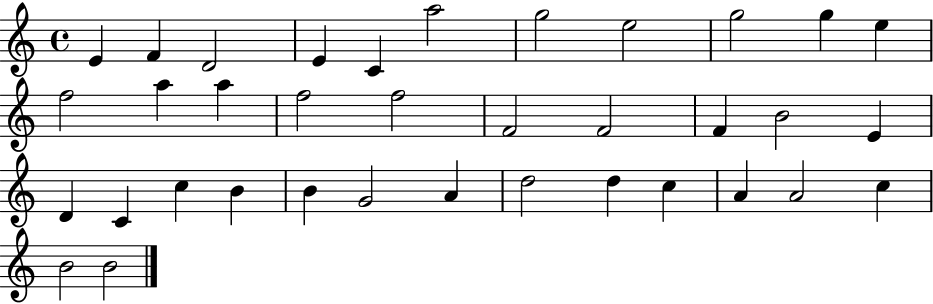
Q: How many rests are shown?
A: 0